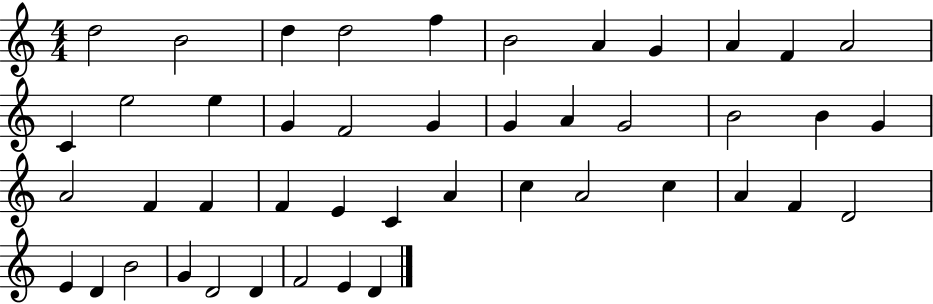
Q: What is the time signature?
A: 4/4